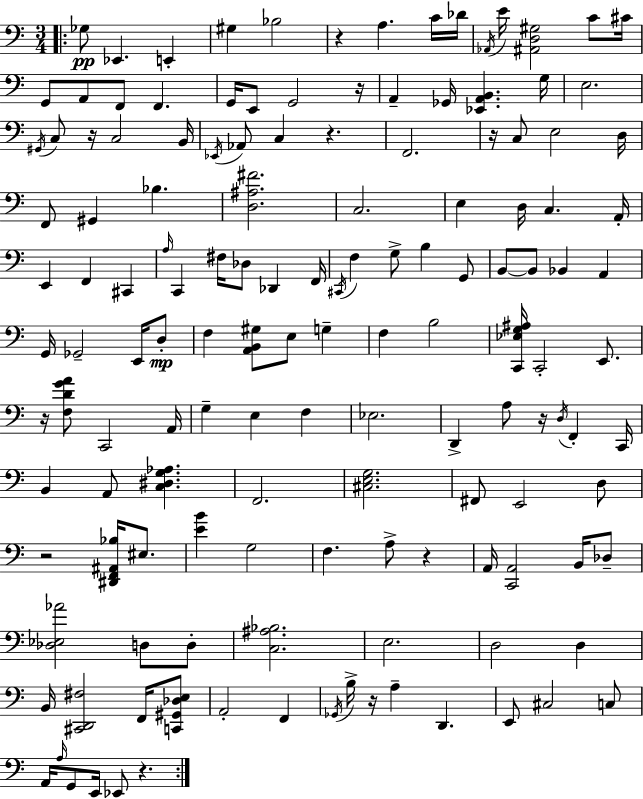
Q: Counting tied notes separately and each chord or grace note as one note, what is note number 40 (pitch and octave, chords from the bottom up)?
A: [D3,A#3,F#4]